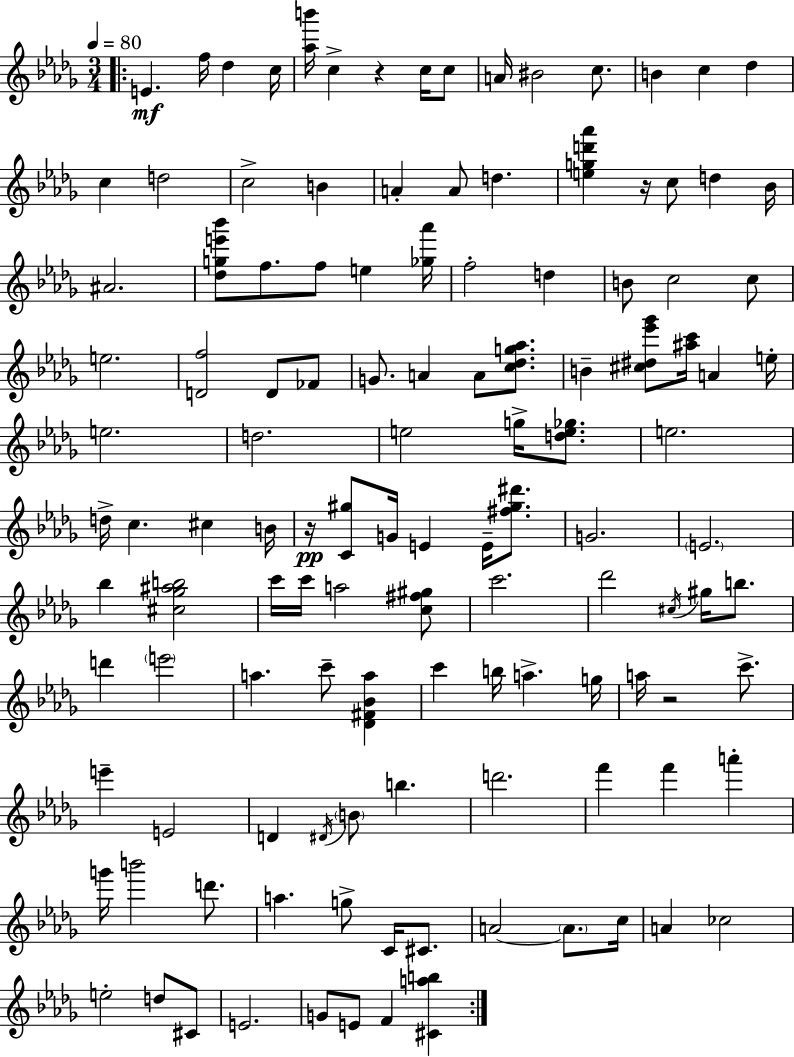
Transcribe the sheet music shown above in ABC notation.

X:1
T:
M:3/4
L:1/8
Q:1/4=80
K:Bbm
|: !mf!=E3 f/2 d2 c/2 | [a=b']/2 !accent!c2 z2 c/2 c | =A/2 ^B4 c3/2 | =B2 c2 d2 |
c2 =d4 | !accent!c4 =B2 | .=A2 =A =d3 | [=e=g=d'a']2 z/2 c =d2 B/2 |
^A6 | [d=g=e'b'] f3/2 f =e2 [_ga']/2 | .f4 =d2 | =B c4 c |
=e6 | [=Df]4 =D _F | =G3/2 =A2 =A [cd=g_a]3/2 | !tenuto!=B2 [^c^de'g'] [^a=c']/2 =A2 .=e/2 |
=e6 | =d6 | =e4 !accent!=g/2 [=d=e_g]3/2 | =e6 |
!accent!=d/2 c3 ^c2 =B/2 | !pp!z/2 [C^g] =G/2 =E2 !tenuto!=E/2 [^f^g^d']3/2 | =G6 | =E6 |
b2 [^cg^a=b]4 | c'/2 c'/2 =a4 [c^f^g] | c'6 | d'4 {/^c/2} ^g/2 =b3/2 |
=d'2 =e'4 | =a3 !tenuto!c' [D^FB=a]2 | c'2 =b/2 !accent!=a3 =g/2 | =a/2 z4 !accent!c'3/2 |
!tenuto!=e'2 =E4 | =D2 {/^D/2} =B =b3 | =d'6 | f'2 f'2 .=a'2 |
=g'/2 =b'4 =d'3/2 | =a3 !accent!=g C/2 ^C3/2 | =A4- =A3/2 c/2 | =A2 _c4 |
.=e4 =d ^C | =E6 | =G =E F2 [^C=a=b]2 :|